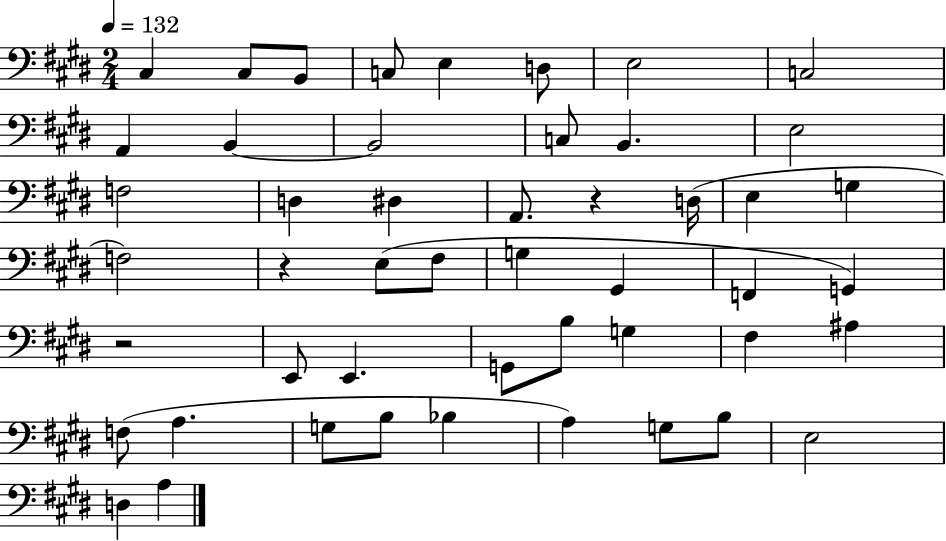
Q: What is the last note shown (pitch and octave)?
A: A3